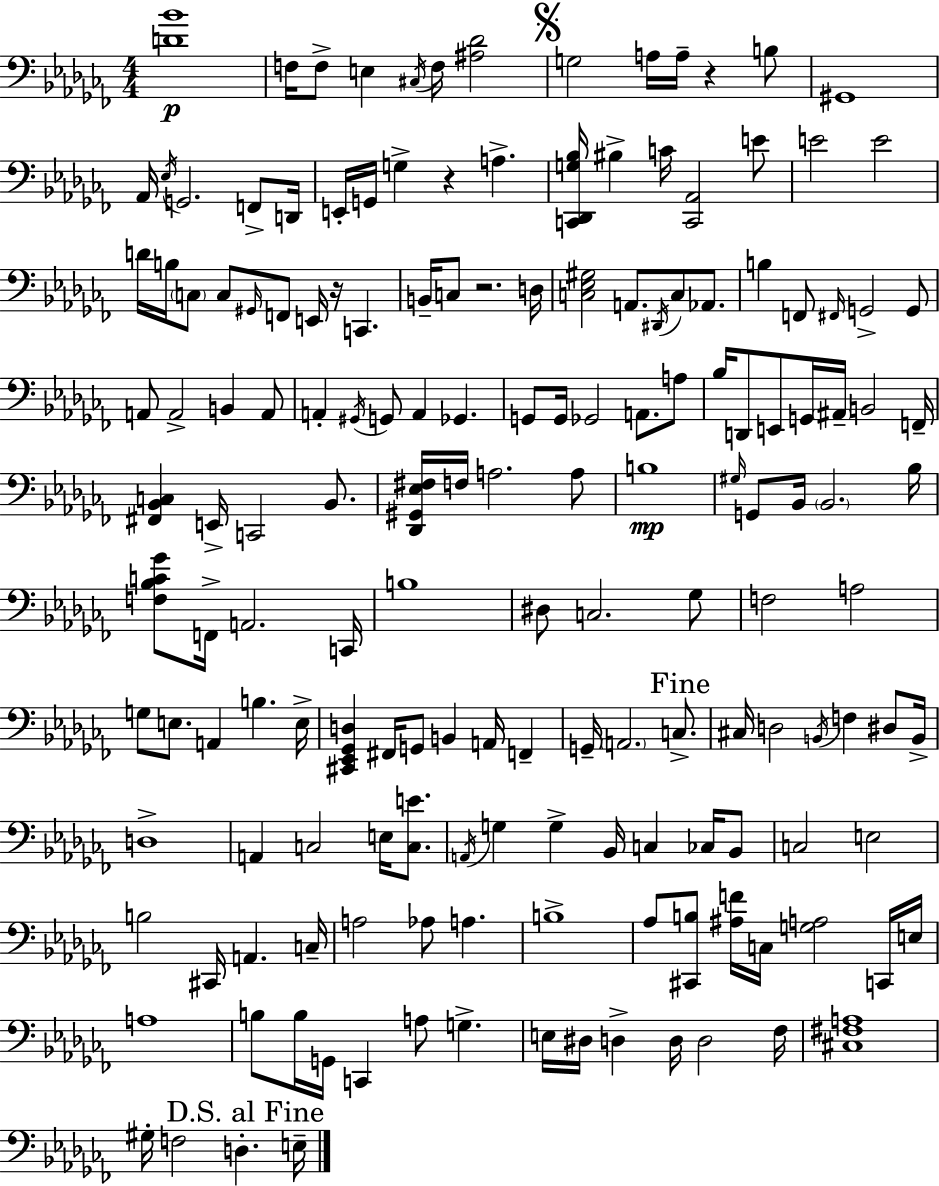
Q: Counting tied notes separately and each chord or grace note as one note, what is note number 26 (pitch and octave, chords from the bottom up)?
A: E4